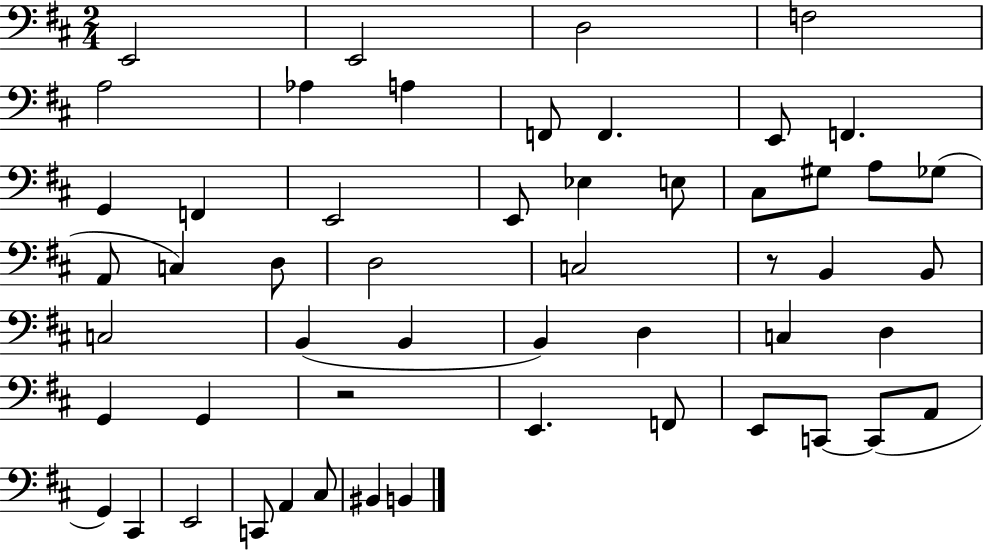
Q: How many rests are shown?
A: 2